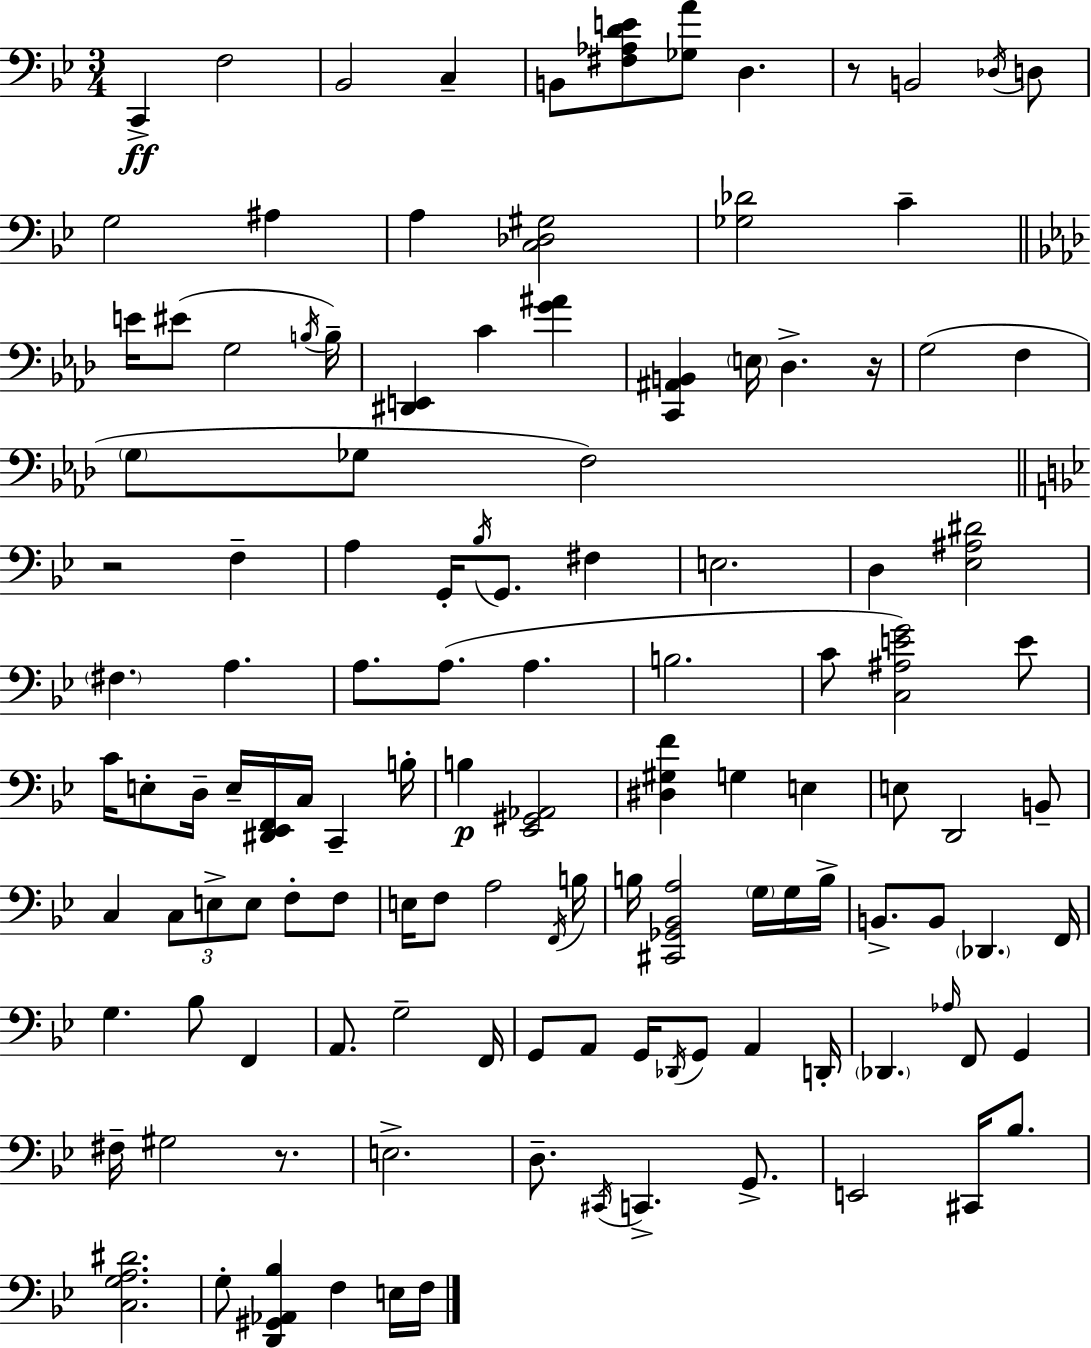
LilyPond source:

{
  \clef bass
  \numericTimeSignature
  \time 3/4
  \key bes \major
  c,4->\ff f2 | bes,2 c4-- | b,8 <fis aes d' e'>8 <ges a'>8 d4. | r8 b,2 \acciaccatura { des16 } d8 | \break g2 ais4 | a4 <c des gis>2 | <ges des'>2 c'4-- | \bar "||" \break \key aes \major e'16 eis'8( g2 \acciaccatura { b16 } b16--) | <dis, e,>4 c'4 <g' ais'>4 | <c, ais, b,>4 \parenthesize e16 des4.-> r16 | g2( f4 | \break \parenthesize g8 ges8 f2) | \bar "||" \break \key g \minor r2 f4-- | a4 g,16-. \acciaccatura { bes16 } g,8. fis4 | e2. | d4 <ees ais dis'>2 | \break \parenthesize fis4. a4. | a8. a8.( a4. | b2. | c'8 <c ais e' g'>2) e'8 | \break c'16 e8-. d16-- e16-- <dis, ees, f,>16 c16 c,4-- b16-. | b4\p <ees, gis, aes,>2 | <dis gis f'>4 g4 e4 | e8 d,2 b,8-- | \break c4 \tuplet 3/2 { c8 e8-> e8 } f8-. f8 | e16 f8 a2 \acciaccatura { f,16 } b16 | b16 <cis, ges, bes, a>2 \parenthesize g16 g16 b16-> | b,8.-> b,8 \parenthesize des,4. f,16 | \break g4. bes8 f,4 | a,8. g2-- f,16 | g,8 a,8 g,16 \acciaccatura { des,16 } g,8 a,4 d,16-. | \parenthesize des,4. \grace { aes16 } f,8 g,4 | \break fis16-- gis2 r8. | e2.-> | d8.-- \acciaccatura { cis,16 } c,4.-> g,8.-> | e,2 cis,16 bes8. | \break <c g a dis'>2. | g8-. <d, gis, aes, bes>4 f4 e16 f16 | \bar "|."
}